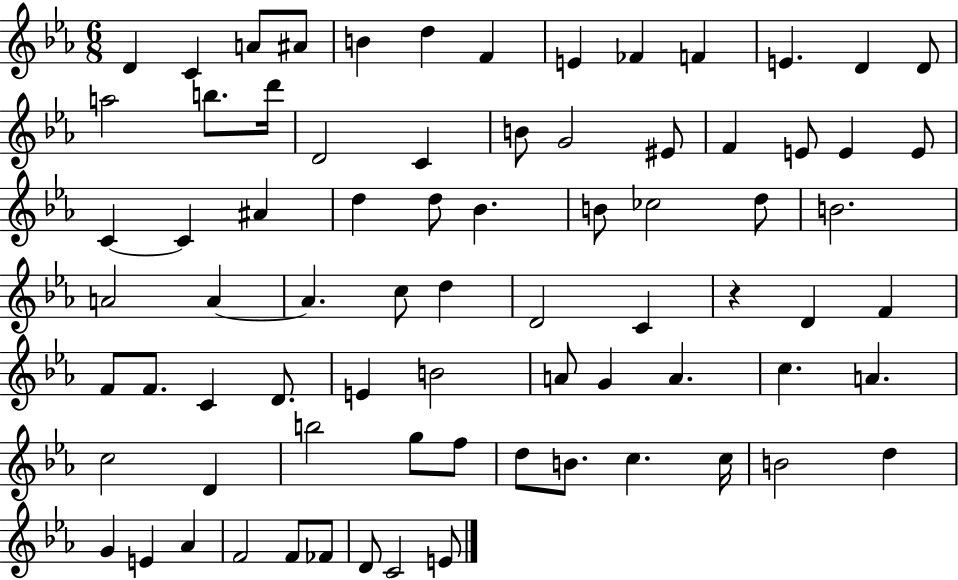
D4/q C4/q A4/e A#4/e B4/q D5/q F4/q E4/q Fb4/q F4/q E4/q. D4/q D4/e A5/h B5/e. D6/s D4/h C4/q B4/e G4/h E#4/e F4/q E4/e E4/q E4/e C4/q C4/q A#4/q D5/q D5/e Bb4/q. B4/e Cb5/h D5/e B4/h. A4/h A4/q A4/q. C5/e D5/q D4/h C4/q R/q D4/q F4/q F4/e F4/e. C4/q D4/e. E4/q B4/h A4/e G4/q A4/q. C5/q. A4/q. C5/h D4/q B5/h G5/e F5/e D5/e B4/e. C5/q. C5/s B4/h D5/q G4/q E4/q Ab4/q F4/h F4/e Fb4/e D4/e C4/h E4/e